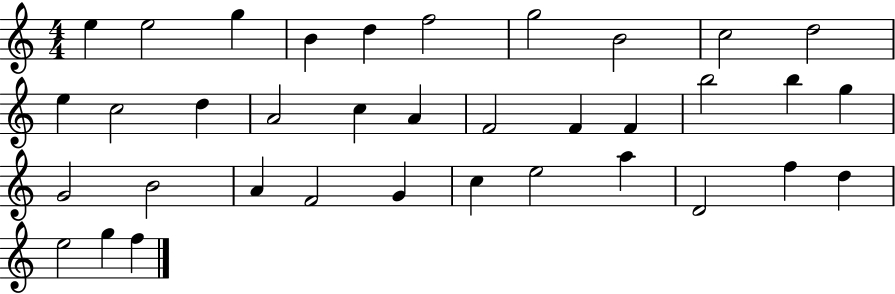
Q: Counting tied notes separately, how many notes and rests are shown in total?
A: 36